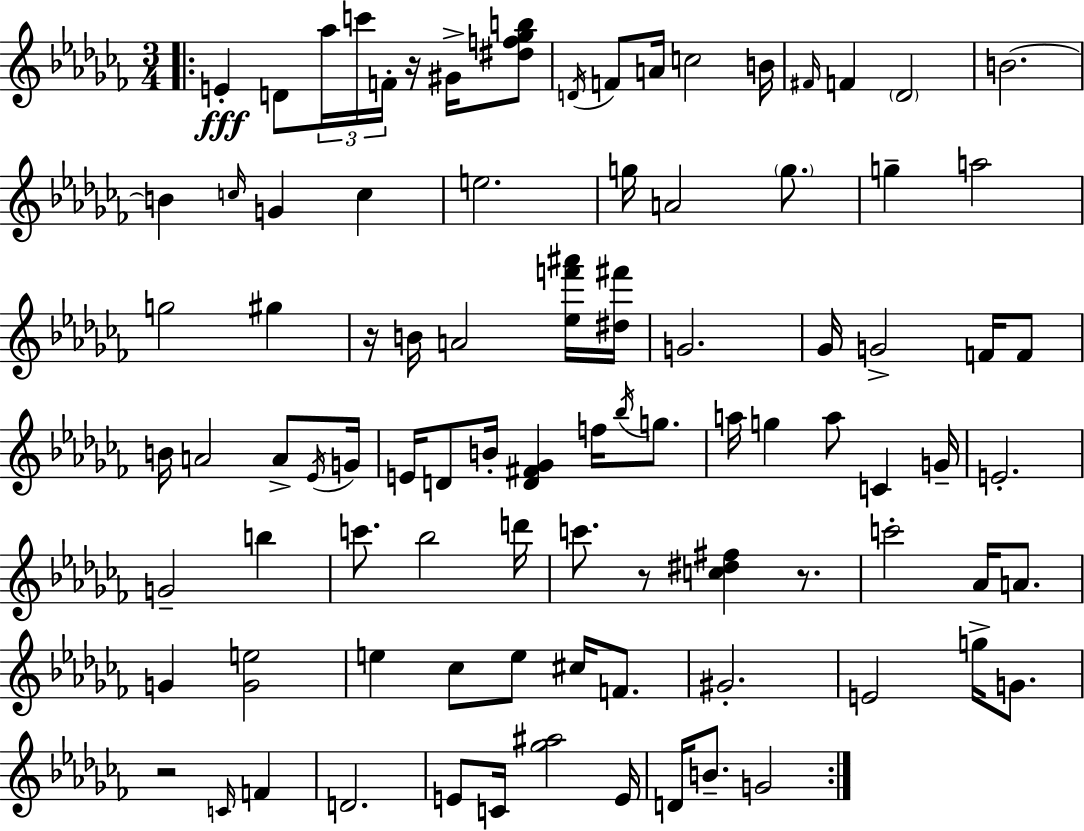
{
  \clef treble
  \numericTimeSignature
  \time 3/4
  \key aes \minor
  \repeat volta 2 { \bar ".|:" e'4-.\fff d'8 \tuplet 3/2 { aes''16 c'''16 f'16-. } r16 gis'16-> <dis'' f'' ges'' b''>8 | \acciaccatura { d'16 } f'8 a'16 c''2 b'16 | \grace { fis'16 } f'4 \parenthesize des'2 | b'2.~ | \break b'4 \grace { c''16 } g'4 c''4 | e''2. | g''16 a'2 \parenthesize g''8. | g''4-- a''2 | \break g''2 gis''4 | r16 b'16 a'2 <ees'' f''' ais'''>16 <dis'' fis'''>16 | g'2. | ges'16 g'2-> f'16 f'8 | \break b'16 a'2 a'8-> \acciaccatura { ees'16 } g'16 | e'16 d'8 b'16-. <d' fis' ges'>4 f''16 \acciaccatura { bes''16 } g''8. | a''16 g''4 a''8 c'4 g'16-- | e'2.-. | \break g'2-- b''4 | c'''8. bes''2 d'''16 | c'''8. r8 <c'' dis'' fis''>4 r8. | c'''2-. aes'16 a'8. | \break g'4 <g' e''>2 | e''4 ces''8 e''8 cis''16 f'8. | gis'2.-. | e'2 g''16-> g'8. | \break r2 \grace { c'16 } f'4 | d'2. | e'8 c'16 <ges'' ais''>2 e'16 | d'16 b'8.-- g'2 | \break }
}